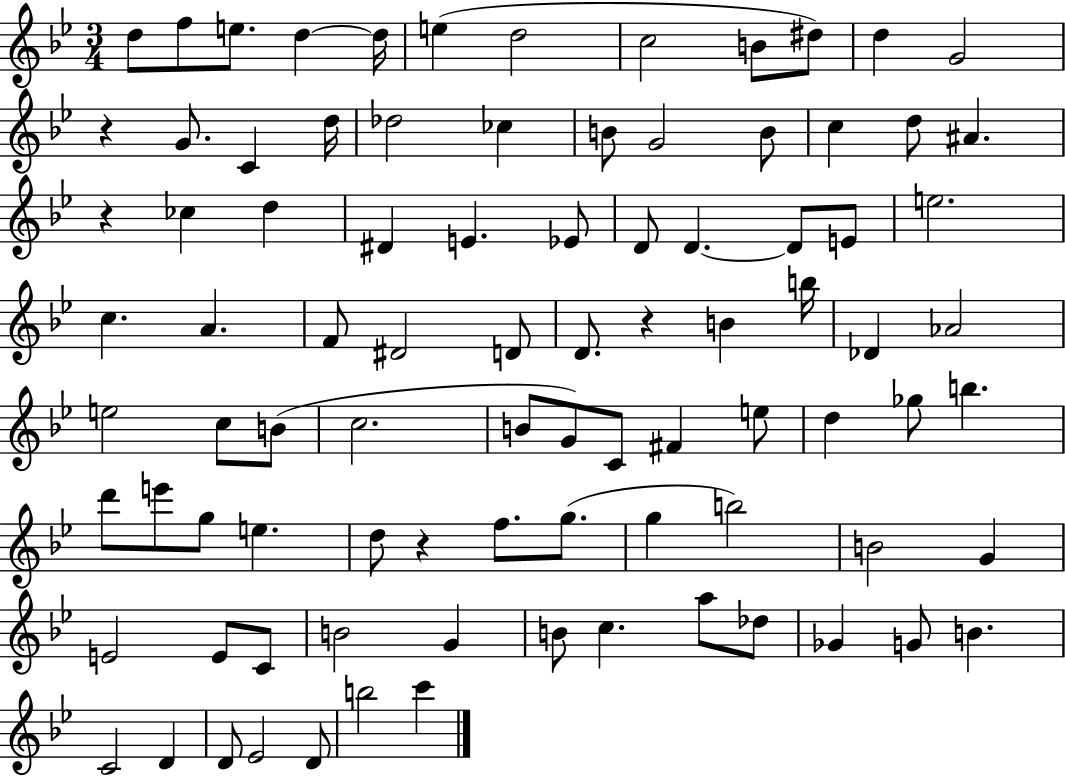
{
  \clef treble
  \numericTimeSignature
  \time 3/4
  \key bes \major
  d''8 f''8 e''8. d''4~ d''16 | e''4( d''2 | c''2 b'8 dis''8) | d''4 g'2 | \break r4 g'8. c'4 d''16 | des''2 ces''4 | b'8 g'2 b'8 | c''4 d''8 ais'4. | \break r4 ces''4 d''4 | dis'4 e'4. ees'8 | d'8 d'4.~ d'8 e'8 | e''2. | \break c''4. a'4. | f'8 dis'2 d'8 | d'8. r4 b'4 b''16 | des'4 aes'2 | \break e''2 c''8 b'8( | c''2. | b'8 g'8) c'8 fis'4 e''8 | d''4 ges''8 b''4. | \break d'''8 e'''8 g''8 e''4. | d''8 r4 f''8. g''8.( | g''4 b''2) | b'2 g'4 | \break e'2 e'8 c'8 | b'2 g'4 | b'8 c''4. a''8 des''8 | ges'4 g'8 b'4. | \break c'2 d'4 | d'8 ees'2 d'8 | b''2 c'''4 | \bar "|."
}